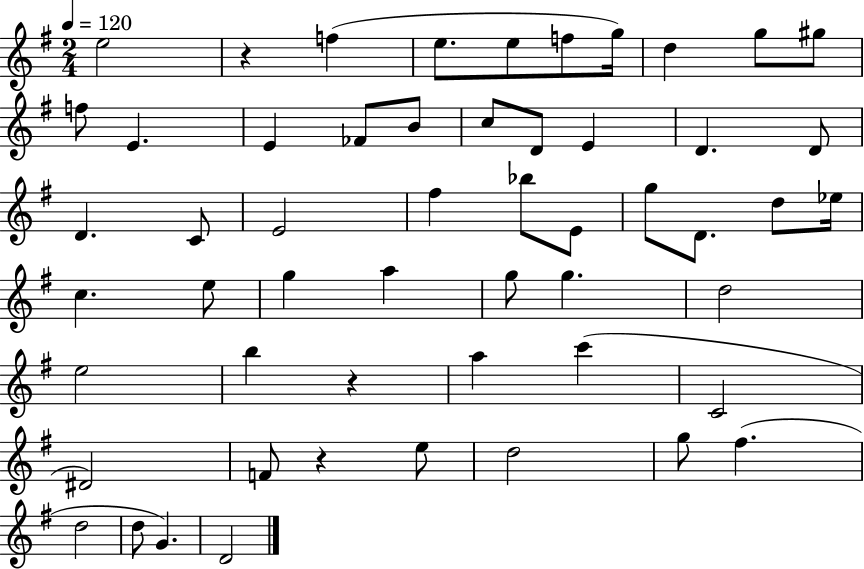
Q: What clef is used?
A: treble